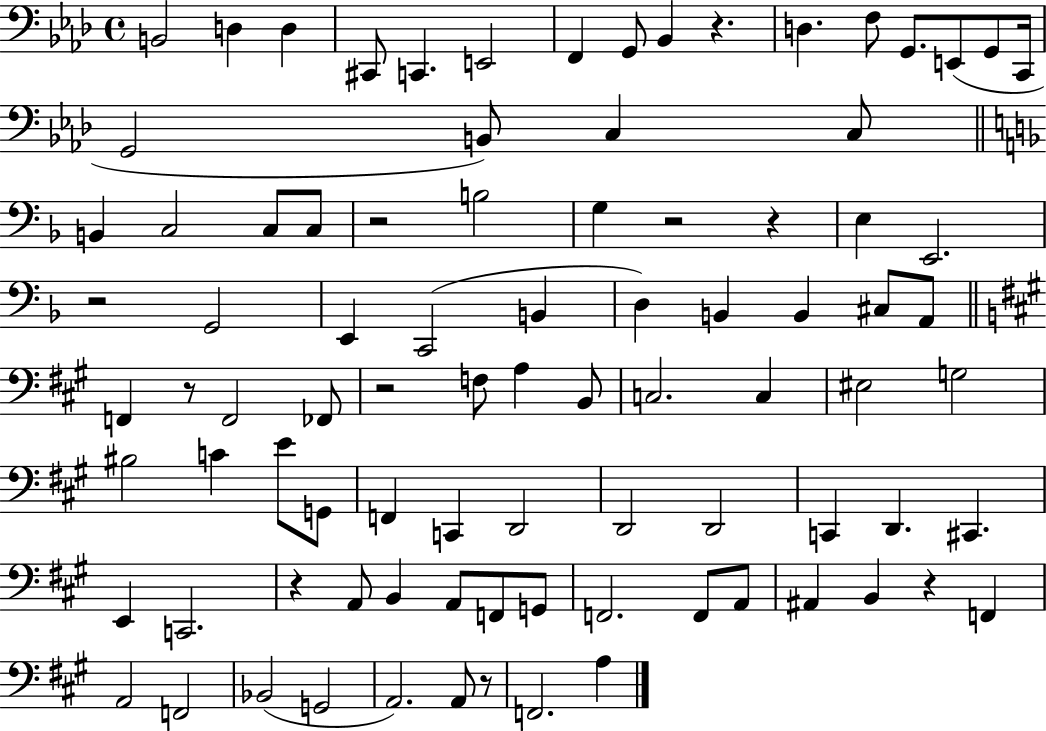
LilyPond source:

{
  \clef bass
  \time 4/4
  \defaultTimeSignature
  \key aes \major
  b,2 d4 d4 | cis,8 c,4. e,2 | f,4 g,8 bes,4 r4. | d4. f8 g,8. e,8( g,8 c,16 | \break g,2 b,8) c4 c8 | \bar "||" \break \key d \minor b,4 c2 c8 c8 | r2 b2 | g4 r2 r4 | e4 e,2. | \break r2 g,2 | e,4 c,2( b,4 | d4) b,4 b,4 cis8 a,8 | \bar "||" \break \key a \major f,4 r8 f,2 fes,8 | r2 f8 a4 b,8 | c2. c4 | eis2 g2 | \break bis2 c'4 e'8 g,8 | f,4 c,4 d,2 | d,2 d,2 | c,4 d,4. cis,4. | \break e,4 c,2. | r4 a,8 b,4 a,8 f,8 g,8 | f,2. f,8 a,8 | ais,4 b,4 r4 f,4 | \break a,2 f,2 | bes,2( g,2 | a,2.) a,8 r8 | f,2. a4 | \break \bar "|."
}